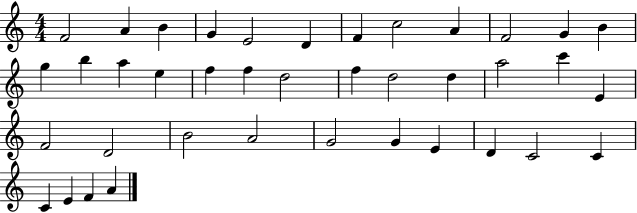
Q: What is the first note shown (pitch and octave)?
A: F4